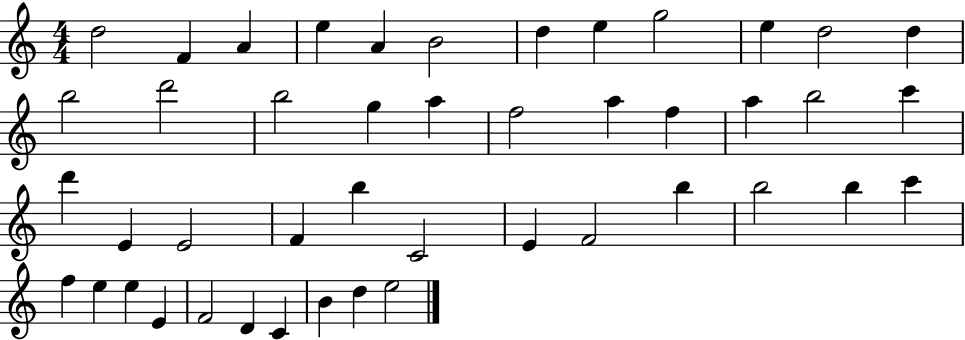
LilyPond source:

{
  \clef treble
  \numericTimeSignature
  \time 4/4
  \key c \major
  d''2 f'4 a'4 | e''4 a'4 b'2 | d''4 e''4 g''2 | e''4 d''2 d''4 | \break b''2 d'''2 | b''2 g''4 a''4 | f''2 a''4 f''4 | a''4 b''2 c'''4 | \break d'''4 e'4 e'2 | f'4 b''4 c'2 | e'4 f'2 b''4 | b''2 b''4 c'''4 | \break f''4 e''4 e''4 e'4 | f'2 d'4 c'4 | b'4 d''4 e''2 | \bar "|."
}